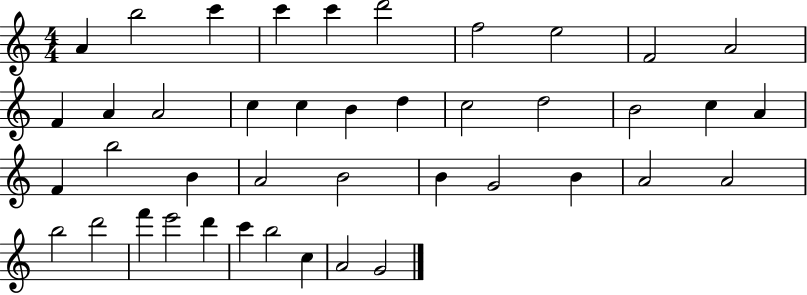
X:1
T:
M:4/4
L:1/8
K:C
A2 b4 c'2 | c'2 c'2 d'4 | f4 e4 | F4 A4 |
F2 A2 A4 | c2 c2 B2 d2 | c4 d4 | B4 c2 A2 |
F2 b4 B2 | A4 B4 | B2 G4 B2 | A4 A4 |
b4 d'4 | f'2 e'4 d'2 | c'2 b4 c2 | A4 G4 |]